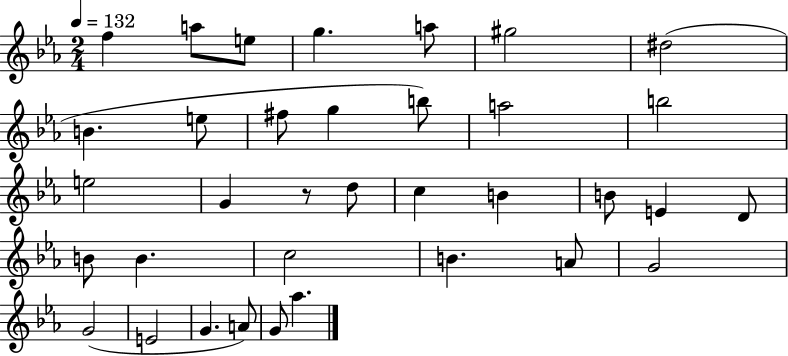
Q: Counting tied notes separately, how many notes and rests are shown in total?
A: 35